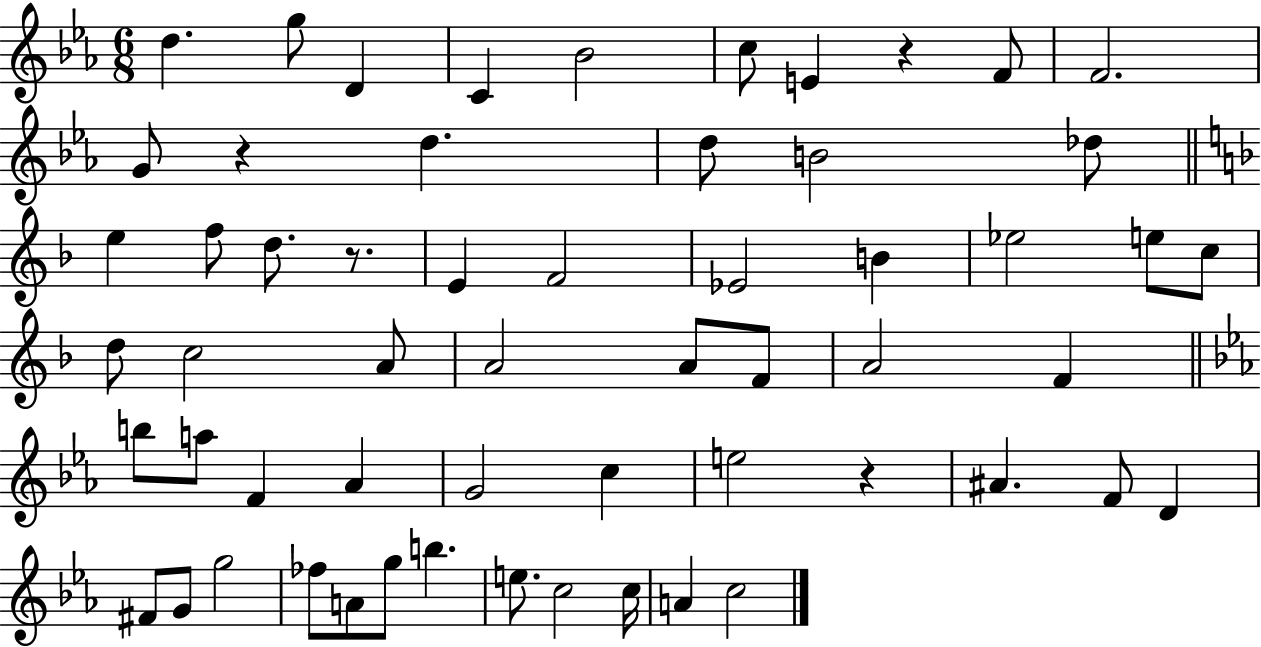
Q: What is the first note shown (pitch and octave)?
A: D5